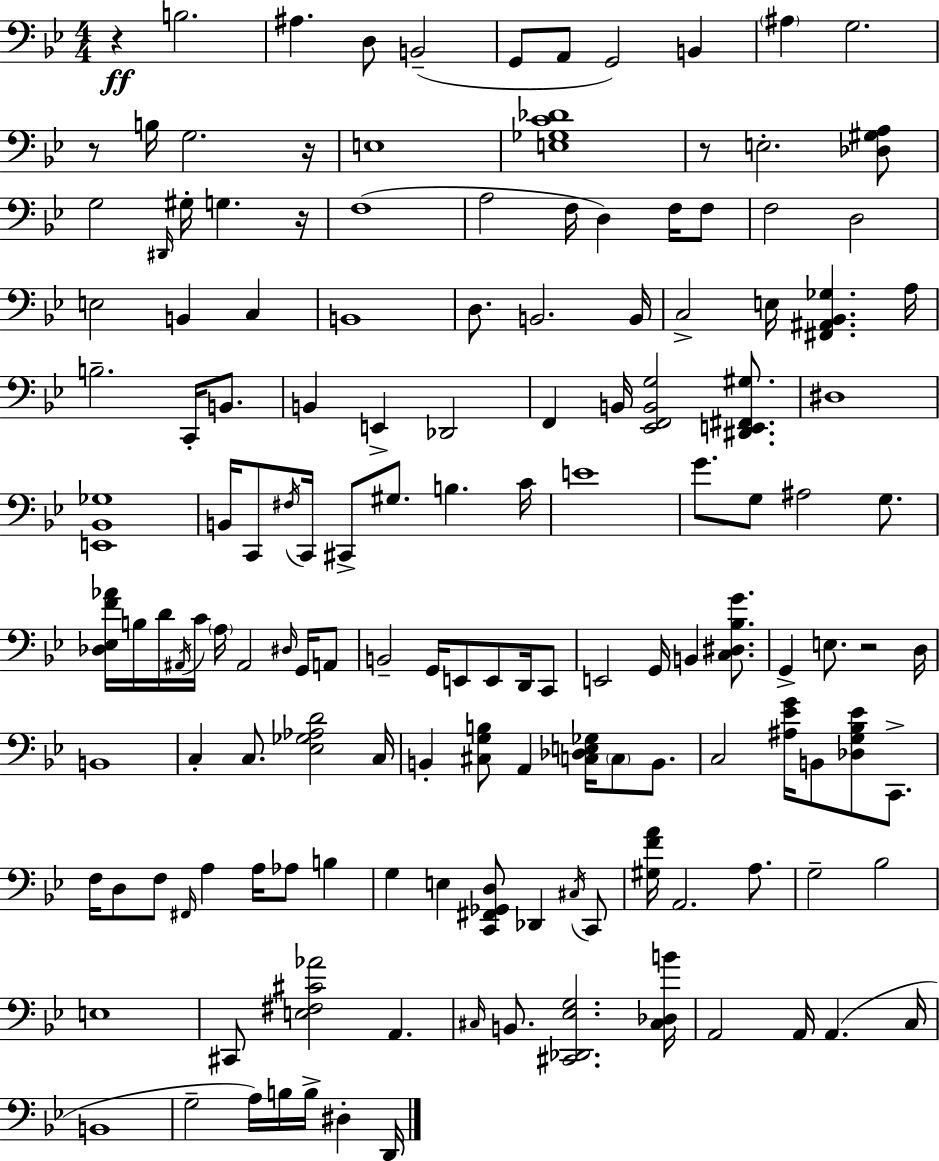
X:1
T:
M:4/4
L:1/8
K:Bb clef=bass
!ff!z2 =B,6 | ^A,3 D, (!tenuto!=B,,4 | G,, A,, G,,4) =B,,2 | ^A,2 G,6 |
z =B,/2 G,6 z/2 | =E,8 | [=E,_G,C_D]8 | z .=E,6 [_D,^G,A,] |
G,4 {^D,,/2} .^G,/2 =G,3 z/2 | (F,8 | A,4 F,/2 D,2) F,/2 F, | F,4 D,4 |
=E,4 =B,,2 C,2 | =B,,8 | D,3/2 =B,,6 =B,,/2 | !accent!C,4 =E,/2 [^F,,^A,,B,,_G,]3 =A,/2 |
!tenuto!=B,6 .C,,/2 =B,,3/2 | =B,,2 !accent!=E,,2 _D,,4 | F,,2 =B,,/2 [E,,F,,=B,,G,]4 [^D,,=E,,^F,,^G,]3/2 | ^D,8 |
[=E,,B,,_G,]8 | =B,,/2 C,, {/^F,/2} C,,/2 !accent!^C,, ^G,3/2 =B,3 =C/2 | =E8 | G3/2 G, ^A,4 G,3/2 |
[_D,E,F_A]/2 =B,/2 =D/2 {/^A,,/2} C/2 =A,/2 ^A,,4 {^D,/2} G,,/2 =A,, | !tenuto!=B,,4 G,,/2 =E,, =E,, D,,/2 C,, | =E,,4 G,,/2 =B,,2 [C,^D,_B,G]3/2 | !accent!G,,2 =E,3/2 z4 D,/2 |
=B,,8 | .C,2 C,3/2 [E,_G,_A,D]4 C,/2 | .=B,,2 [^C,G,=B,] A,,2 [=C,_D,=E,_G,]/2 =C, =B,,3/2 | C,4 [^A,EG]/2 =B,, [_D,G,_B,E] !accent!C,,3/2 |
F,/2 D, F, {^F,,/2} A,2 A,/2 _A, =B,2 | G,2 =E,2 [C,,^F,,_G,,D,] _D,,2 {/^C,/2} =C,, | [^G,FA]/2 A,,6 A,3/2 | !tenuto!G,4 B,4 |
=E,8 | ^C,, [=E,^F,^C_A]4 =A,,3 | {^C,/2} =B,,3/2 [^C,,_D,,E,G,]6 [^C,_D,=B]/2 | A,,4 A,,/2 (A,,3 C,/2 |
=B,,8 | !tenuto!G,4 A,/2) =B,/2 !accent!=B,/2 .^D,2 =D,,/2 |]